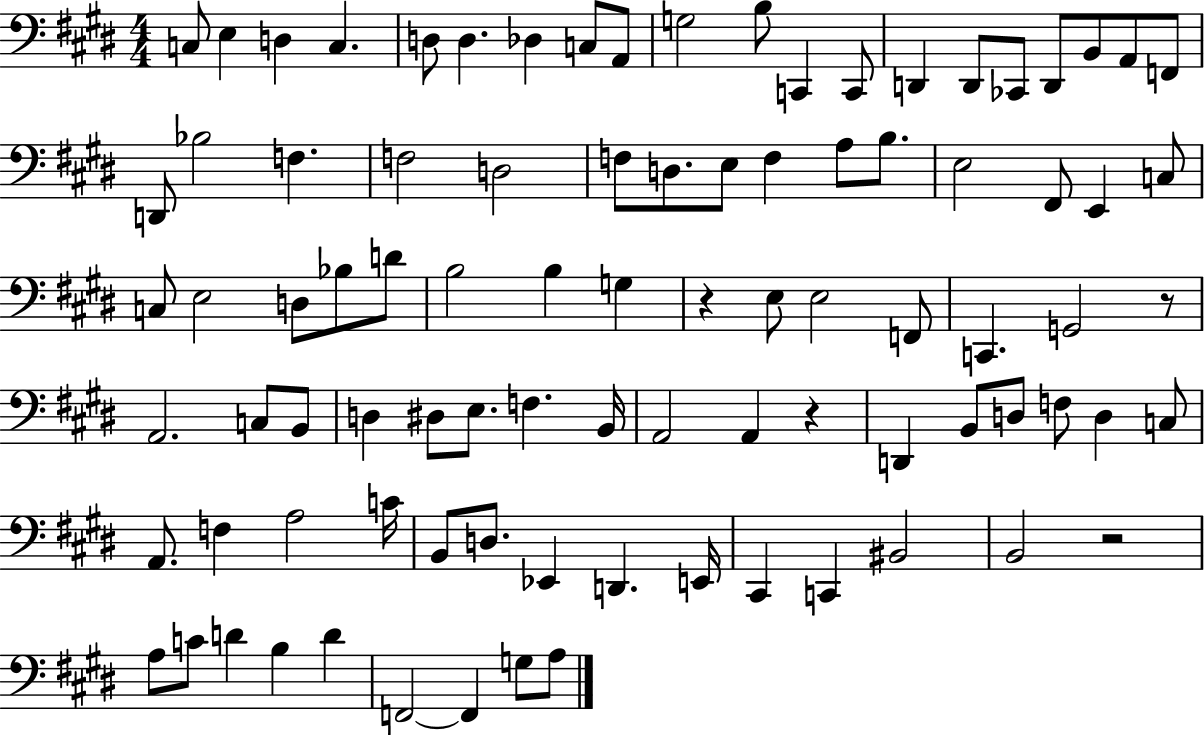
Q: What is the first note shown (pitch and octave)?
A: C3